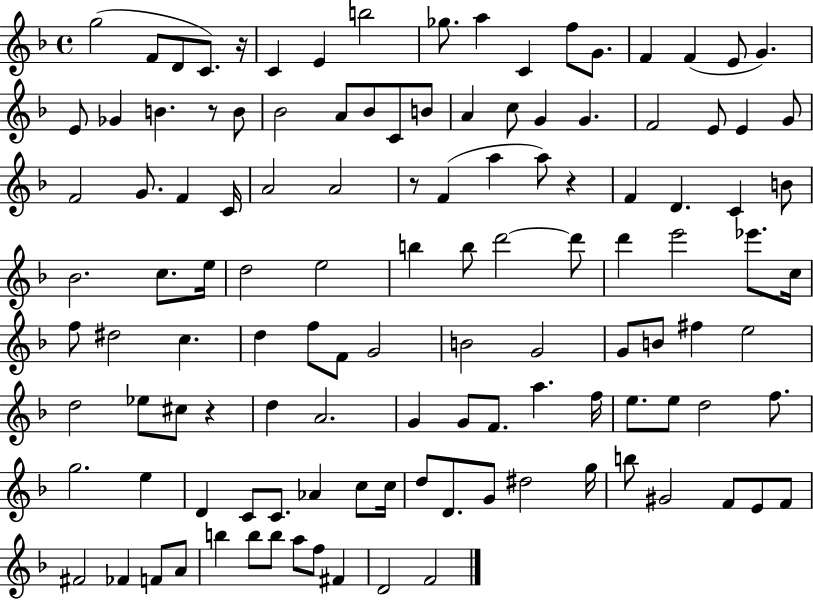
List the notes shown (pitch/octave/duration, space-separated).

G5/h F4/e D4/e C4/e. R/s C4/q E4/q B5/h Gb5/e. A5/q C4/q F5/e G4/e. F4/q F4/q E4/e G4/q. E4/e Gb4/q B4/q. R/e B4/e Bb4/h A4/e Bb4/e C4/e B4/e A4/q C5/e G4/q G4/q. F4/h E4/e E4/q G4/e F4/h G4/e. F4/q C4/s A4/h A4/h R/e F4/q A5/q A5/e R/q F4/q D4/q. C4/q B4/e Bb4/h. C5/e. E5/s D5/h E5/h B5/q B5/e D6/h D6/e D6/q E6/h Eb6/e. C5/s F5/e D#5/h C5/q. D5/q F5/e F4/e G4/h B4/h G4/h G4/e B4/e F#5/q E5/h D5/h Eb5/e C#5/e R/q D5/q A4/h. G4/q G4/e F4/e. A5/q. F5/s E5/e. E5/e D5/h F5/e. G5/h. E5/q D4/q C4/e C4/e. Ab4/q C5/e C5/s D5/e D4/e. G4/e D#5/h G5/s B5/e G#4/h F4/e E4/e F4/e F#4/h Fb4/q F4/e A4/e B5/q B5/e B5/e A5/e F5/e F#4/q D4/h F4/h